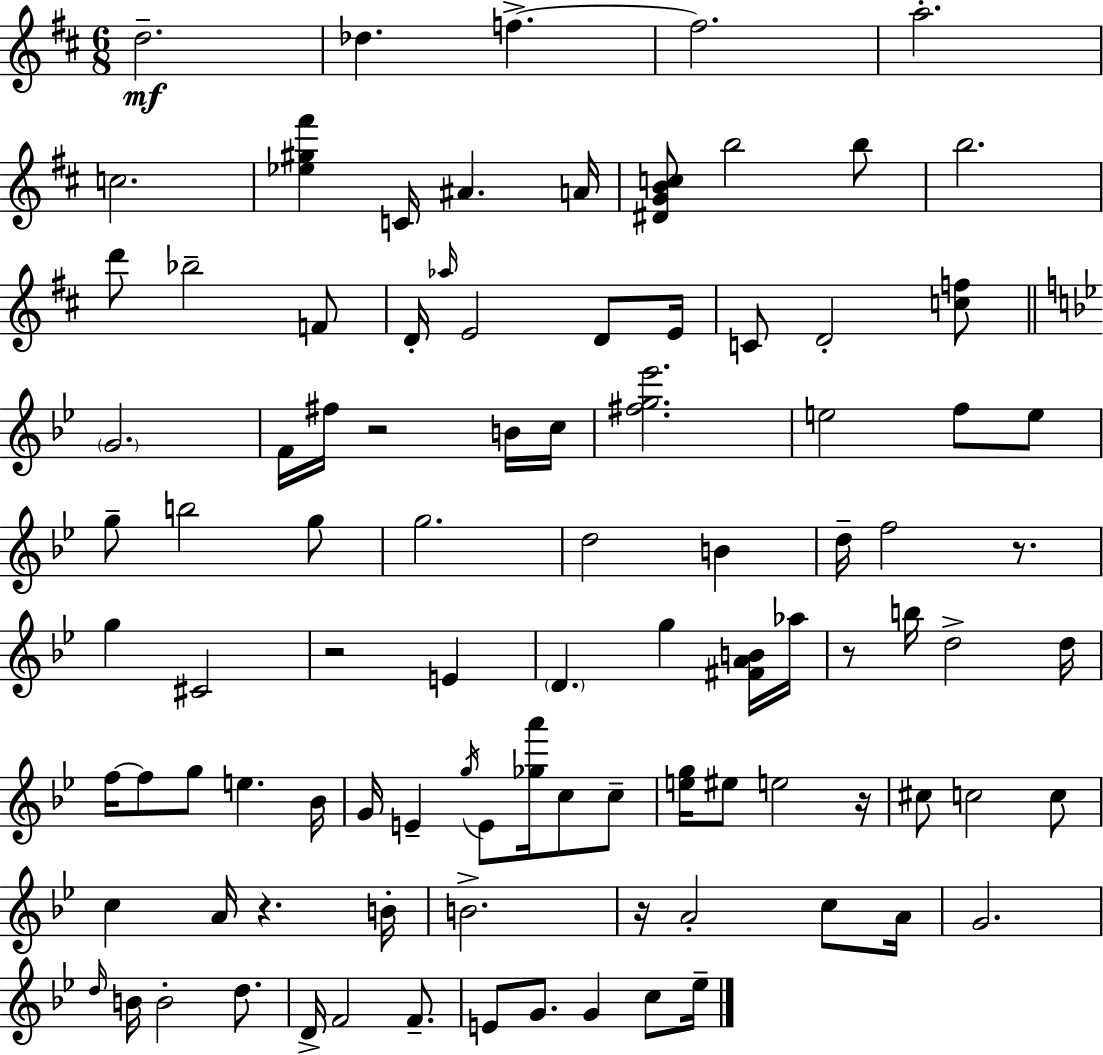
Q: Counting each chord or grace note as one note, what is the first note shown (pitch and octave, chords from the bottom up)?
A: D5